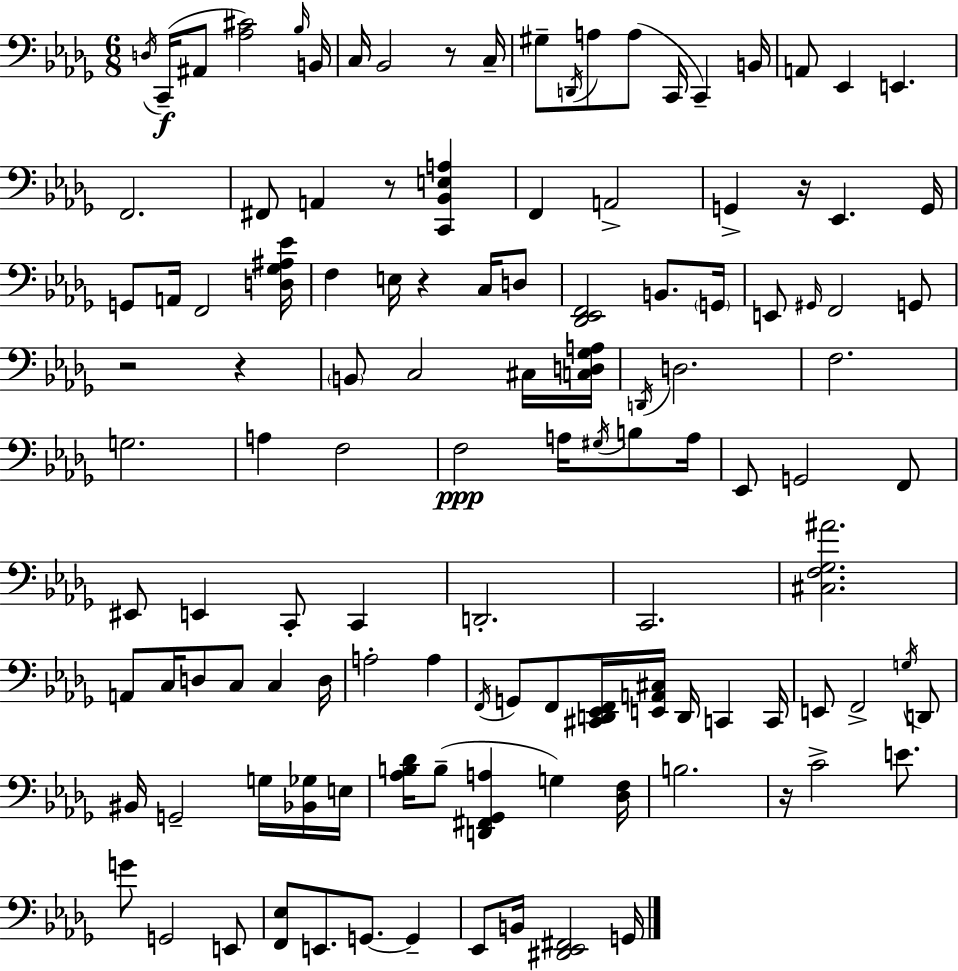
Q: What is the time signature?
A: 6/8